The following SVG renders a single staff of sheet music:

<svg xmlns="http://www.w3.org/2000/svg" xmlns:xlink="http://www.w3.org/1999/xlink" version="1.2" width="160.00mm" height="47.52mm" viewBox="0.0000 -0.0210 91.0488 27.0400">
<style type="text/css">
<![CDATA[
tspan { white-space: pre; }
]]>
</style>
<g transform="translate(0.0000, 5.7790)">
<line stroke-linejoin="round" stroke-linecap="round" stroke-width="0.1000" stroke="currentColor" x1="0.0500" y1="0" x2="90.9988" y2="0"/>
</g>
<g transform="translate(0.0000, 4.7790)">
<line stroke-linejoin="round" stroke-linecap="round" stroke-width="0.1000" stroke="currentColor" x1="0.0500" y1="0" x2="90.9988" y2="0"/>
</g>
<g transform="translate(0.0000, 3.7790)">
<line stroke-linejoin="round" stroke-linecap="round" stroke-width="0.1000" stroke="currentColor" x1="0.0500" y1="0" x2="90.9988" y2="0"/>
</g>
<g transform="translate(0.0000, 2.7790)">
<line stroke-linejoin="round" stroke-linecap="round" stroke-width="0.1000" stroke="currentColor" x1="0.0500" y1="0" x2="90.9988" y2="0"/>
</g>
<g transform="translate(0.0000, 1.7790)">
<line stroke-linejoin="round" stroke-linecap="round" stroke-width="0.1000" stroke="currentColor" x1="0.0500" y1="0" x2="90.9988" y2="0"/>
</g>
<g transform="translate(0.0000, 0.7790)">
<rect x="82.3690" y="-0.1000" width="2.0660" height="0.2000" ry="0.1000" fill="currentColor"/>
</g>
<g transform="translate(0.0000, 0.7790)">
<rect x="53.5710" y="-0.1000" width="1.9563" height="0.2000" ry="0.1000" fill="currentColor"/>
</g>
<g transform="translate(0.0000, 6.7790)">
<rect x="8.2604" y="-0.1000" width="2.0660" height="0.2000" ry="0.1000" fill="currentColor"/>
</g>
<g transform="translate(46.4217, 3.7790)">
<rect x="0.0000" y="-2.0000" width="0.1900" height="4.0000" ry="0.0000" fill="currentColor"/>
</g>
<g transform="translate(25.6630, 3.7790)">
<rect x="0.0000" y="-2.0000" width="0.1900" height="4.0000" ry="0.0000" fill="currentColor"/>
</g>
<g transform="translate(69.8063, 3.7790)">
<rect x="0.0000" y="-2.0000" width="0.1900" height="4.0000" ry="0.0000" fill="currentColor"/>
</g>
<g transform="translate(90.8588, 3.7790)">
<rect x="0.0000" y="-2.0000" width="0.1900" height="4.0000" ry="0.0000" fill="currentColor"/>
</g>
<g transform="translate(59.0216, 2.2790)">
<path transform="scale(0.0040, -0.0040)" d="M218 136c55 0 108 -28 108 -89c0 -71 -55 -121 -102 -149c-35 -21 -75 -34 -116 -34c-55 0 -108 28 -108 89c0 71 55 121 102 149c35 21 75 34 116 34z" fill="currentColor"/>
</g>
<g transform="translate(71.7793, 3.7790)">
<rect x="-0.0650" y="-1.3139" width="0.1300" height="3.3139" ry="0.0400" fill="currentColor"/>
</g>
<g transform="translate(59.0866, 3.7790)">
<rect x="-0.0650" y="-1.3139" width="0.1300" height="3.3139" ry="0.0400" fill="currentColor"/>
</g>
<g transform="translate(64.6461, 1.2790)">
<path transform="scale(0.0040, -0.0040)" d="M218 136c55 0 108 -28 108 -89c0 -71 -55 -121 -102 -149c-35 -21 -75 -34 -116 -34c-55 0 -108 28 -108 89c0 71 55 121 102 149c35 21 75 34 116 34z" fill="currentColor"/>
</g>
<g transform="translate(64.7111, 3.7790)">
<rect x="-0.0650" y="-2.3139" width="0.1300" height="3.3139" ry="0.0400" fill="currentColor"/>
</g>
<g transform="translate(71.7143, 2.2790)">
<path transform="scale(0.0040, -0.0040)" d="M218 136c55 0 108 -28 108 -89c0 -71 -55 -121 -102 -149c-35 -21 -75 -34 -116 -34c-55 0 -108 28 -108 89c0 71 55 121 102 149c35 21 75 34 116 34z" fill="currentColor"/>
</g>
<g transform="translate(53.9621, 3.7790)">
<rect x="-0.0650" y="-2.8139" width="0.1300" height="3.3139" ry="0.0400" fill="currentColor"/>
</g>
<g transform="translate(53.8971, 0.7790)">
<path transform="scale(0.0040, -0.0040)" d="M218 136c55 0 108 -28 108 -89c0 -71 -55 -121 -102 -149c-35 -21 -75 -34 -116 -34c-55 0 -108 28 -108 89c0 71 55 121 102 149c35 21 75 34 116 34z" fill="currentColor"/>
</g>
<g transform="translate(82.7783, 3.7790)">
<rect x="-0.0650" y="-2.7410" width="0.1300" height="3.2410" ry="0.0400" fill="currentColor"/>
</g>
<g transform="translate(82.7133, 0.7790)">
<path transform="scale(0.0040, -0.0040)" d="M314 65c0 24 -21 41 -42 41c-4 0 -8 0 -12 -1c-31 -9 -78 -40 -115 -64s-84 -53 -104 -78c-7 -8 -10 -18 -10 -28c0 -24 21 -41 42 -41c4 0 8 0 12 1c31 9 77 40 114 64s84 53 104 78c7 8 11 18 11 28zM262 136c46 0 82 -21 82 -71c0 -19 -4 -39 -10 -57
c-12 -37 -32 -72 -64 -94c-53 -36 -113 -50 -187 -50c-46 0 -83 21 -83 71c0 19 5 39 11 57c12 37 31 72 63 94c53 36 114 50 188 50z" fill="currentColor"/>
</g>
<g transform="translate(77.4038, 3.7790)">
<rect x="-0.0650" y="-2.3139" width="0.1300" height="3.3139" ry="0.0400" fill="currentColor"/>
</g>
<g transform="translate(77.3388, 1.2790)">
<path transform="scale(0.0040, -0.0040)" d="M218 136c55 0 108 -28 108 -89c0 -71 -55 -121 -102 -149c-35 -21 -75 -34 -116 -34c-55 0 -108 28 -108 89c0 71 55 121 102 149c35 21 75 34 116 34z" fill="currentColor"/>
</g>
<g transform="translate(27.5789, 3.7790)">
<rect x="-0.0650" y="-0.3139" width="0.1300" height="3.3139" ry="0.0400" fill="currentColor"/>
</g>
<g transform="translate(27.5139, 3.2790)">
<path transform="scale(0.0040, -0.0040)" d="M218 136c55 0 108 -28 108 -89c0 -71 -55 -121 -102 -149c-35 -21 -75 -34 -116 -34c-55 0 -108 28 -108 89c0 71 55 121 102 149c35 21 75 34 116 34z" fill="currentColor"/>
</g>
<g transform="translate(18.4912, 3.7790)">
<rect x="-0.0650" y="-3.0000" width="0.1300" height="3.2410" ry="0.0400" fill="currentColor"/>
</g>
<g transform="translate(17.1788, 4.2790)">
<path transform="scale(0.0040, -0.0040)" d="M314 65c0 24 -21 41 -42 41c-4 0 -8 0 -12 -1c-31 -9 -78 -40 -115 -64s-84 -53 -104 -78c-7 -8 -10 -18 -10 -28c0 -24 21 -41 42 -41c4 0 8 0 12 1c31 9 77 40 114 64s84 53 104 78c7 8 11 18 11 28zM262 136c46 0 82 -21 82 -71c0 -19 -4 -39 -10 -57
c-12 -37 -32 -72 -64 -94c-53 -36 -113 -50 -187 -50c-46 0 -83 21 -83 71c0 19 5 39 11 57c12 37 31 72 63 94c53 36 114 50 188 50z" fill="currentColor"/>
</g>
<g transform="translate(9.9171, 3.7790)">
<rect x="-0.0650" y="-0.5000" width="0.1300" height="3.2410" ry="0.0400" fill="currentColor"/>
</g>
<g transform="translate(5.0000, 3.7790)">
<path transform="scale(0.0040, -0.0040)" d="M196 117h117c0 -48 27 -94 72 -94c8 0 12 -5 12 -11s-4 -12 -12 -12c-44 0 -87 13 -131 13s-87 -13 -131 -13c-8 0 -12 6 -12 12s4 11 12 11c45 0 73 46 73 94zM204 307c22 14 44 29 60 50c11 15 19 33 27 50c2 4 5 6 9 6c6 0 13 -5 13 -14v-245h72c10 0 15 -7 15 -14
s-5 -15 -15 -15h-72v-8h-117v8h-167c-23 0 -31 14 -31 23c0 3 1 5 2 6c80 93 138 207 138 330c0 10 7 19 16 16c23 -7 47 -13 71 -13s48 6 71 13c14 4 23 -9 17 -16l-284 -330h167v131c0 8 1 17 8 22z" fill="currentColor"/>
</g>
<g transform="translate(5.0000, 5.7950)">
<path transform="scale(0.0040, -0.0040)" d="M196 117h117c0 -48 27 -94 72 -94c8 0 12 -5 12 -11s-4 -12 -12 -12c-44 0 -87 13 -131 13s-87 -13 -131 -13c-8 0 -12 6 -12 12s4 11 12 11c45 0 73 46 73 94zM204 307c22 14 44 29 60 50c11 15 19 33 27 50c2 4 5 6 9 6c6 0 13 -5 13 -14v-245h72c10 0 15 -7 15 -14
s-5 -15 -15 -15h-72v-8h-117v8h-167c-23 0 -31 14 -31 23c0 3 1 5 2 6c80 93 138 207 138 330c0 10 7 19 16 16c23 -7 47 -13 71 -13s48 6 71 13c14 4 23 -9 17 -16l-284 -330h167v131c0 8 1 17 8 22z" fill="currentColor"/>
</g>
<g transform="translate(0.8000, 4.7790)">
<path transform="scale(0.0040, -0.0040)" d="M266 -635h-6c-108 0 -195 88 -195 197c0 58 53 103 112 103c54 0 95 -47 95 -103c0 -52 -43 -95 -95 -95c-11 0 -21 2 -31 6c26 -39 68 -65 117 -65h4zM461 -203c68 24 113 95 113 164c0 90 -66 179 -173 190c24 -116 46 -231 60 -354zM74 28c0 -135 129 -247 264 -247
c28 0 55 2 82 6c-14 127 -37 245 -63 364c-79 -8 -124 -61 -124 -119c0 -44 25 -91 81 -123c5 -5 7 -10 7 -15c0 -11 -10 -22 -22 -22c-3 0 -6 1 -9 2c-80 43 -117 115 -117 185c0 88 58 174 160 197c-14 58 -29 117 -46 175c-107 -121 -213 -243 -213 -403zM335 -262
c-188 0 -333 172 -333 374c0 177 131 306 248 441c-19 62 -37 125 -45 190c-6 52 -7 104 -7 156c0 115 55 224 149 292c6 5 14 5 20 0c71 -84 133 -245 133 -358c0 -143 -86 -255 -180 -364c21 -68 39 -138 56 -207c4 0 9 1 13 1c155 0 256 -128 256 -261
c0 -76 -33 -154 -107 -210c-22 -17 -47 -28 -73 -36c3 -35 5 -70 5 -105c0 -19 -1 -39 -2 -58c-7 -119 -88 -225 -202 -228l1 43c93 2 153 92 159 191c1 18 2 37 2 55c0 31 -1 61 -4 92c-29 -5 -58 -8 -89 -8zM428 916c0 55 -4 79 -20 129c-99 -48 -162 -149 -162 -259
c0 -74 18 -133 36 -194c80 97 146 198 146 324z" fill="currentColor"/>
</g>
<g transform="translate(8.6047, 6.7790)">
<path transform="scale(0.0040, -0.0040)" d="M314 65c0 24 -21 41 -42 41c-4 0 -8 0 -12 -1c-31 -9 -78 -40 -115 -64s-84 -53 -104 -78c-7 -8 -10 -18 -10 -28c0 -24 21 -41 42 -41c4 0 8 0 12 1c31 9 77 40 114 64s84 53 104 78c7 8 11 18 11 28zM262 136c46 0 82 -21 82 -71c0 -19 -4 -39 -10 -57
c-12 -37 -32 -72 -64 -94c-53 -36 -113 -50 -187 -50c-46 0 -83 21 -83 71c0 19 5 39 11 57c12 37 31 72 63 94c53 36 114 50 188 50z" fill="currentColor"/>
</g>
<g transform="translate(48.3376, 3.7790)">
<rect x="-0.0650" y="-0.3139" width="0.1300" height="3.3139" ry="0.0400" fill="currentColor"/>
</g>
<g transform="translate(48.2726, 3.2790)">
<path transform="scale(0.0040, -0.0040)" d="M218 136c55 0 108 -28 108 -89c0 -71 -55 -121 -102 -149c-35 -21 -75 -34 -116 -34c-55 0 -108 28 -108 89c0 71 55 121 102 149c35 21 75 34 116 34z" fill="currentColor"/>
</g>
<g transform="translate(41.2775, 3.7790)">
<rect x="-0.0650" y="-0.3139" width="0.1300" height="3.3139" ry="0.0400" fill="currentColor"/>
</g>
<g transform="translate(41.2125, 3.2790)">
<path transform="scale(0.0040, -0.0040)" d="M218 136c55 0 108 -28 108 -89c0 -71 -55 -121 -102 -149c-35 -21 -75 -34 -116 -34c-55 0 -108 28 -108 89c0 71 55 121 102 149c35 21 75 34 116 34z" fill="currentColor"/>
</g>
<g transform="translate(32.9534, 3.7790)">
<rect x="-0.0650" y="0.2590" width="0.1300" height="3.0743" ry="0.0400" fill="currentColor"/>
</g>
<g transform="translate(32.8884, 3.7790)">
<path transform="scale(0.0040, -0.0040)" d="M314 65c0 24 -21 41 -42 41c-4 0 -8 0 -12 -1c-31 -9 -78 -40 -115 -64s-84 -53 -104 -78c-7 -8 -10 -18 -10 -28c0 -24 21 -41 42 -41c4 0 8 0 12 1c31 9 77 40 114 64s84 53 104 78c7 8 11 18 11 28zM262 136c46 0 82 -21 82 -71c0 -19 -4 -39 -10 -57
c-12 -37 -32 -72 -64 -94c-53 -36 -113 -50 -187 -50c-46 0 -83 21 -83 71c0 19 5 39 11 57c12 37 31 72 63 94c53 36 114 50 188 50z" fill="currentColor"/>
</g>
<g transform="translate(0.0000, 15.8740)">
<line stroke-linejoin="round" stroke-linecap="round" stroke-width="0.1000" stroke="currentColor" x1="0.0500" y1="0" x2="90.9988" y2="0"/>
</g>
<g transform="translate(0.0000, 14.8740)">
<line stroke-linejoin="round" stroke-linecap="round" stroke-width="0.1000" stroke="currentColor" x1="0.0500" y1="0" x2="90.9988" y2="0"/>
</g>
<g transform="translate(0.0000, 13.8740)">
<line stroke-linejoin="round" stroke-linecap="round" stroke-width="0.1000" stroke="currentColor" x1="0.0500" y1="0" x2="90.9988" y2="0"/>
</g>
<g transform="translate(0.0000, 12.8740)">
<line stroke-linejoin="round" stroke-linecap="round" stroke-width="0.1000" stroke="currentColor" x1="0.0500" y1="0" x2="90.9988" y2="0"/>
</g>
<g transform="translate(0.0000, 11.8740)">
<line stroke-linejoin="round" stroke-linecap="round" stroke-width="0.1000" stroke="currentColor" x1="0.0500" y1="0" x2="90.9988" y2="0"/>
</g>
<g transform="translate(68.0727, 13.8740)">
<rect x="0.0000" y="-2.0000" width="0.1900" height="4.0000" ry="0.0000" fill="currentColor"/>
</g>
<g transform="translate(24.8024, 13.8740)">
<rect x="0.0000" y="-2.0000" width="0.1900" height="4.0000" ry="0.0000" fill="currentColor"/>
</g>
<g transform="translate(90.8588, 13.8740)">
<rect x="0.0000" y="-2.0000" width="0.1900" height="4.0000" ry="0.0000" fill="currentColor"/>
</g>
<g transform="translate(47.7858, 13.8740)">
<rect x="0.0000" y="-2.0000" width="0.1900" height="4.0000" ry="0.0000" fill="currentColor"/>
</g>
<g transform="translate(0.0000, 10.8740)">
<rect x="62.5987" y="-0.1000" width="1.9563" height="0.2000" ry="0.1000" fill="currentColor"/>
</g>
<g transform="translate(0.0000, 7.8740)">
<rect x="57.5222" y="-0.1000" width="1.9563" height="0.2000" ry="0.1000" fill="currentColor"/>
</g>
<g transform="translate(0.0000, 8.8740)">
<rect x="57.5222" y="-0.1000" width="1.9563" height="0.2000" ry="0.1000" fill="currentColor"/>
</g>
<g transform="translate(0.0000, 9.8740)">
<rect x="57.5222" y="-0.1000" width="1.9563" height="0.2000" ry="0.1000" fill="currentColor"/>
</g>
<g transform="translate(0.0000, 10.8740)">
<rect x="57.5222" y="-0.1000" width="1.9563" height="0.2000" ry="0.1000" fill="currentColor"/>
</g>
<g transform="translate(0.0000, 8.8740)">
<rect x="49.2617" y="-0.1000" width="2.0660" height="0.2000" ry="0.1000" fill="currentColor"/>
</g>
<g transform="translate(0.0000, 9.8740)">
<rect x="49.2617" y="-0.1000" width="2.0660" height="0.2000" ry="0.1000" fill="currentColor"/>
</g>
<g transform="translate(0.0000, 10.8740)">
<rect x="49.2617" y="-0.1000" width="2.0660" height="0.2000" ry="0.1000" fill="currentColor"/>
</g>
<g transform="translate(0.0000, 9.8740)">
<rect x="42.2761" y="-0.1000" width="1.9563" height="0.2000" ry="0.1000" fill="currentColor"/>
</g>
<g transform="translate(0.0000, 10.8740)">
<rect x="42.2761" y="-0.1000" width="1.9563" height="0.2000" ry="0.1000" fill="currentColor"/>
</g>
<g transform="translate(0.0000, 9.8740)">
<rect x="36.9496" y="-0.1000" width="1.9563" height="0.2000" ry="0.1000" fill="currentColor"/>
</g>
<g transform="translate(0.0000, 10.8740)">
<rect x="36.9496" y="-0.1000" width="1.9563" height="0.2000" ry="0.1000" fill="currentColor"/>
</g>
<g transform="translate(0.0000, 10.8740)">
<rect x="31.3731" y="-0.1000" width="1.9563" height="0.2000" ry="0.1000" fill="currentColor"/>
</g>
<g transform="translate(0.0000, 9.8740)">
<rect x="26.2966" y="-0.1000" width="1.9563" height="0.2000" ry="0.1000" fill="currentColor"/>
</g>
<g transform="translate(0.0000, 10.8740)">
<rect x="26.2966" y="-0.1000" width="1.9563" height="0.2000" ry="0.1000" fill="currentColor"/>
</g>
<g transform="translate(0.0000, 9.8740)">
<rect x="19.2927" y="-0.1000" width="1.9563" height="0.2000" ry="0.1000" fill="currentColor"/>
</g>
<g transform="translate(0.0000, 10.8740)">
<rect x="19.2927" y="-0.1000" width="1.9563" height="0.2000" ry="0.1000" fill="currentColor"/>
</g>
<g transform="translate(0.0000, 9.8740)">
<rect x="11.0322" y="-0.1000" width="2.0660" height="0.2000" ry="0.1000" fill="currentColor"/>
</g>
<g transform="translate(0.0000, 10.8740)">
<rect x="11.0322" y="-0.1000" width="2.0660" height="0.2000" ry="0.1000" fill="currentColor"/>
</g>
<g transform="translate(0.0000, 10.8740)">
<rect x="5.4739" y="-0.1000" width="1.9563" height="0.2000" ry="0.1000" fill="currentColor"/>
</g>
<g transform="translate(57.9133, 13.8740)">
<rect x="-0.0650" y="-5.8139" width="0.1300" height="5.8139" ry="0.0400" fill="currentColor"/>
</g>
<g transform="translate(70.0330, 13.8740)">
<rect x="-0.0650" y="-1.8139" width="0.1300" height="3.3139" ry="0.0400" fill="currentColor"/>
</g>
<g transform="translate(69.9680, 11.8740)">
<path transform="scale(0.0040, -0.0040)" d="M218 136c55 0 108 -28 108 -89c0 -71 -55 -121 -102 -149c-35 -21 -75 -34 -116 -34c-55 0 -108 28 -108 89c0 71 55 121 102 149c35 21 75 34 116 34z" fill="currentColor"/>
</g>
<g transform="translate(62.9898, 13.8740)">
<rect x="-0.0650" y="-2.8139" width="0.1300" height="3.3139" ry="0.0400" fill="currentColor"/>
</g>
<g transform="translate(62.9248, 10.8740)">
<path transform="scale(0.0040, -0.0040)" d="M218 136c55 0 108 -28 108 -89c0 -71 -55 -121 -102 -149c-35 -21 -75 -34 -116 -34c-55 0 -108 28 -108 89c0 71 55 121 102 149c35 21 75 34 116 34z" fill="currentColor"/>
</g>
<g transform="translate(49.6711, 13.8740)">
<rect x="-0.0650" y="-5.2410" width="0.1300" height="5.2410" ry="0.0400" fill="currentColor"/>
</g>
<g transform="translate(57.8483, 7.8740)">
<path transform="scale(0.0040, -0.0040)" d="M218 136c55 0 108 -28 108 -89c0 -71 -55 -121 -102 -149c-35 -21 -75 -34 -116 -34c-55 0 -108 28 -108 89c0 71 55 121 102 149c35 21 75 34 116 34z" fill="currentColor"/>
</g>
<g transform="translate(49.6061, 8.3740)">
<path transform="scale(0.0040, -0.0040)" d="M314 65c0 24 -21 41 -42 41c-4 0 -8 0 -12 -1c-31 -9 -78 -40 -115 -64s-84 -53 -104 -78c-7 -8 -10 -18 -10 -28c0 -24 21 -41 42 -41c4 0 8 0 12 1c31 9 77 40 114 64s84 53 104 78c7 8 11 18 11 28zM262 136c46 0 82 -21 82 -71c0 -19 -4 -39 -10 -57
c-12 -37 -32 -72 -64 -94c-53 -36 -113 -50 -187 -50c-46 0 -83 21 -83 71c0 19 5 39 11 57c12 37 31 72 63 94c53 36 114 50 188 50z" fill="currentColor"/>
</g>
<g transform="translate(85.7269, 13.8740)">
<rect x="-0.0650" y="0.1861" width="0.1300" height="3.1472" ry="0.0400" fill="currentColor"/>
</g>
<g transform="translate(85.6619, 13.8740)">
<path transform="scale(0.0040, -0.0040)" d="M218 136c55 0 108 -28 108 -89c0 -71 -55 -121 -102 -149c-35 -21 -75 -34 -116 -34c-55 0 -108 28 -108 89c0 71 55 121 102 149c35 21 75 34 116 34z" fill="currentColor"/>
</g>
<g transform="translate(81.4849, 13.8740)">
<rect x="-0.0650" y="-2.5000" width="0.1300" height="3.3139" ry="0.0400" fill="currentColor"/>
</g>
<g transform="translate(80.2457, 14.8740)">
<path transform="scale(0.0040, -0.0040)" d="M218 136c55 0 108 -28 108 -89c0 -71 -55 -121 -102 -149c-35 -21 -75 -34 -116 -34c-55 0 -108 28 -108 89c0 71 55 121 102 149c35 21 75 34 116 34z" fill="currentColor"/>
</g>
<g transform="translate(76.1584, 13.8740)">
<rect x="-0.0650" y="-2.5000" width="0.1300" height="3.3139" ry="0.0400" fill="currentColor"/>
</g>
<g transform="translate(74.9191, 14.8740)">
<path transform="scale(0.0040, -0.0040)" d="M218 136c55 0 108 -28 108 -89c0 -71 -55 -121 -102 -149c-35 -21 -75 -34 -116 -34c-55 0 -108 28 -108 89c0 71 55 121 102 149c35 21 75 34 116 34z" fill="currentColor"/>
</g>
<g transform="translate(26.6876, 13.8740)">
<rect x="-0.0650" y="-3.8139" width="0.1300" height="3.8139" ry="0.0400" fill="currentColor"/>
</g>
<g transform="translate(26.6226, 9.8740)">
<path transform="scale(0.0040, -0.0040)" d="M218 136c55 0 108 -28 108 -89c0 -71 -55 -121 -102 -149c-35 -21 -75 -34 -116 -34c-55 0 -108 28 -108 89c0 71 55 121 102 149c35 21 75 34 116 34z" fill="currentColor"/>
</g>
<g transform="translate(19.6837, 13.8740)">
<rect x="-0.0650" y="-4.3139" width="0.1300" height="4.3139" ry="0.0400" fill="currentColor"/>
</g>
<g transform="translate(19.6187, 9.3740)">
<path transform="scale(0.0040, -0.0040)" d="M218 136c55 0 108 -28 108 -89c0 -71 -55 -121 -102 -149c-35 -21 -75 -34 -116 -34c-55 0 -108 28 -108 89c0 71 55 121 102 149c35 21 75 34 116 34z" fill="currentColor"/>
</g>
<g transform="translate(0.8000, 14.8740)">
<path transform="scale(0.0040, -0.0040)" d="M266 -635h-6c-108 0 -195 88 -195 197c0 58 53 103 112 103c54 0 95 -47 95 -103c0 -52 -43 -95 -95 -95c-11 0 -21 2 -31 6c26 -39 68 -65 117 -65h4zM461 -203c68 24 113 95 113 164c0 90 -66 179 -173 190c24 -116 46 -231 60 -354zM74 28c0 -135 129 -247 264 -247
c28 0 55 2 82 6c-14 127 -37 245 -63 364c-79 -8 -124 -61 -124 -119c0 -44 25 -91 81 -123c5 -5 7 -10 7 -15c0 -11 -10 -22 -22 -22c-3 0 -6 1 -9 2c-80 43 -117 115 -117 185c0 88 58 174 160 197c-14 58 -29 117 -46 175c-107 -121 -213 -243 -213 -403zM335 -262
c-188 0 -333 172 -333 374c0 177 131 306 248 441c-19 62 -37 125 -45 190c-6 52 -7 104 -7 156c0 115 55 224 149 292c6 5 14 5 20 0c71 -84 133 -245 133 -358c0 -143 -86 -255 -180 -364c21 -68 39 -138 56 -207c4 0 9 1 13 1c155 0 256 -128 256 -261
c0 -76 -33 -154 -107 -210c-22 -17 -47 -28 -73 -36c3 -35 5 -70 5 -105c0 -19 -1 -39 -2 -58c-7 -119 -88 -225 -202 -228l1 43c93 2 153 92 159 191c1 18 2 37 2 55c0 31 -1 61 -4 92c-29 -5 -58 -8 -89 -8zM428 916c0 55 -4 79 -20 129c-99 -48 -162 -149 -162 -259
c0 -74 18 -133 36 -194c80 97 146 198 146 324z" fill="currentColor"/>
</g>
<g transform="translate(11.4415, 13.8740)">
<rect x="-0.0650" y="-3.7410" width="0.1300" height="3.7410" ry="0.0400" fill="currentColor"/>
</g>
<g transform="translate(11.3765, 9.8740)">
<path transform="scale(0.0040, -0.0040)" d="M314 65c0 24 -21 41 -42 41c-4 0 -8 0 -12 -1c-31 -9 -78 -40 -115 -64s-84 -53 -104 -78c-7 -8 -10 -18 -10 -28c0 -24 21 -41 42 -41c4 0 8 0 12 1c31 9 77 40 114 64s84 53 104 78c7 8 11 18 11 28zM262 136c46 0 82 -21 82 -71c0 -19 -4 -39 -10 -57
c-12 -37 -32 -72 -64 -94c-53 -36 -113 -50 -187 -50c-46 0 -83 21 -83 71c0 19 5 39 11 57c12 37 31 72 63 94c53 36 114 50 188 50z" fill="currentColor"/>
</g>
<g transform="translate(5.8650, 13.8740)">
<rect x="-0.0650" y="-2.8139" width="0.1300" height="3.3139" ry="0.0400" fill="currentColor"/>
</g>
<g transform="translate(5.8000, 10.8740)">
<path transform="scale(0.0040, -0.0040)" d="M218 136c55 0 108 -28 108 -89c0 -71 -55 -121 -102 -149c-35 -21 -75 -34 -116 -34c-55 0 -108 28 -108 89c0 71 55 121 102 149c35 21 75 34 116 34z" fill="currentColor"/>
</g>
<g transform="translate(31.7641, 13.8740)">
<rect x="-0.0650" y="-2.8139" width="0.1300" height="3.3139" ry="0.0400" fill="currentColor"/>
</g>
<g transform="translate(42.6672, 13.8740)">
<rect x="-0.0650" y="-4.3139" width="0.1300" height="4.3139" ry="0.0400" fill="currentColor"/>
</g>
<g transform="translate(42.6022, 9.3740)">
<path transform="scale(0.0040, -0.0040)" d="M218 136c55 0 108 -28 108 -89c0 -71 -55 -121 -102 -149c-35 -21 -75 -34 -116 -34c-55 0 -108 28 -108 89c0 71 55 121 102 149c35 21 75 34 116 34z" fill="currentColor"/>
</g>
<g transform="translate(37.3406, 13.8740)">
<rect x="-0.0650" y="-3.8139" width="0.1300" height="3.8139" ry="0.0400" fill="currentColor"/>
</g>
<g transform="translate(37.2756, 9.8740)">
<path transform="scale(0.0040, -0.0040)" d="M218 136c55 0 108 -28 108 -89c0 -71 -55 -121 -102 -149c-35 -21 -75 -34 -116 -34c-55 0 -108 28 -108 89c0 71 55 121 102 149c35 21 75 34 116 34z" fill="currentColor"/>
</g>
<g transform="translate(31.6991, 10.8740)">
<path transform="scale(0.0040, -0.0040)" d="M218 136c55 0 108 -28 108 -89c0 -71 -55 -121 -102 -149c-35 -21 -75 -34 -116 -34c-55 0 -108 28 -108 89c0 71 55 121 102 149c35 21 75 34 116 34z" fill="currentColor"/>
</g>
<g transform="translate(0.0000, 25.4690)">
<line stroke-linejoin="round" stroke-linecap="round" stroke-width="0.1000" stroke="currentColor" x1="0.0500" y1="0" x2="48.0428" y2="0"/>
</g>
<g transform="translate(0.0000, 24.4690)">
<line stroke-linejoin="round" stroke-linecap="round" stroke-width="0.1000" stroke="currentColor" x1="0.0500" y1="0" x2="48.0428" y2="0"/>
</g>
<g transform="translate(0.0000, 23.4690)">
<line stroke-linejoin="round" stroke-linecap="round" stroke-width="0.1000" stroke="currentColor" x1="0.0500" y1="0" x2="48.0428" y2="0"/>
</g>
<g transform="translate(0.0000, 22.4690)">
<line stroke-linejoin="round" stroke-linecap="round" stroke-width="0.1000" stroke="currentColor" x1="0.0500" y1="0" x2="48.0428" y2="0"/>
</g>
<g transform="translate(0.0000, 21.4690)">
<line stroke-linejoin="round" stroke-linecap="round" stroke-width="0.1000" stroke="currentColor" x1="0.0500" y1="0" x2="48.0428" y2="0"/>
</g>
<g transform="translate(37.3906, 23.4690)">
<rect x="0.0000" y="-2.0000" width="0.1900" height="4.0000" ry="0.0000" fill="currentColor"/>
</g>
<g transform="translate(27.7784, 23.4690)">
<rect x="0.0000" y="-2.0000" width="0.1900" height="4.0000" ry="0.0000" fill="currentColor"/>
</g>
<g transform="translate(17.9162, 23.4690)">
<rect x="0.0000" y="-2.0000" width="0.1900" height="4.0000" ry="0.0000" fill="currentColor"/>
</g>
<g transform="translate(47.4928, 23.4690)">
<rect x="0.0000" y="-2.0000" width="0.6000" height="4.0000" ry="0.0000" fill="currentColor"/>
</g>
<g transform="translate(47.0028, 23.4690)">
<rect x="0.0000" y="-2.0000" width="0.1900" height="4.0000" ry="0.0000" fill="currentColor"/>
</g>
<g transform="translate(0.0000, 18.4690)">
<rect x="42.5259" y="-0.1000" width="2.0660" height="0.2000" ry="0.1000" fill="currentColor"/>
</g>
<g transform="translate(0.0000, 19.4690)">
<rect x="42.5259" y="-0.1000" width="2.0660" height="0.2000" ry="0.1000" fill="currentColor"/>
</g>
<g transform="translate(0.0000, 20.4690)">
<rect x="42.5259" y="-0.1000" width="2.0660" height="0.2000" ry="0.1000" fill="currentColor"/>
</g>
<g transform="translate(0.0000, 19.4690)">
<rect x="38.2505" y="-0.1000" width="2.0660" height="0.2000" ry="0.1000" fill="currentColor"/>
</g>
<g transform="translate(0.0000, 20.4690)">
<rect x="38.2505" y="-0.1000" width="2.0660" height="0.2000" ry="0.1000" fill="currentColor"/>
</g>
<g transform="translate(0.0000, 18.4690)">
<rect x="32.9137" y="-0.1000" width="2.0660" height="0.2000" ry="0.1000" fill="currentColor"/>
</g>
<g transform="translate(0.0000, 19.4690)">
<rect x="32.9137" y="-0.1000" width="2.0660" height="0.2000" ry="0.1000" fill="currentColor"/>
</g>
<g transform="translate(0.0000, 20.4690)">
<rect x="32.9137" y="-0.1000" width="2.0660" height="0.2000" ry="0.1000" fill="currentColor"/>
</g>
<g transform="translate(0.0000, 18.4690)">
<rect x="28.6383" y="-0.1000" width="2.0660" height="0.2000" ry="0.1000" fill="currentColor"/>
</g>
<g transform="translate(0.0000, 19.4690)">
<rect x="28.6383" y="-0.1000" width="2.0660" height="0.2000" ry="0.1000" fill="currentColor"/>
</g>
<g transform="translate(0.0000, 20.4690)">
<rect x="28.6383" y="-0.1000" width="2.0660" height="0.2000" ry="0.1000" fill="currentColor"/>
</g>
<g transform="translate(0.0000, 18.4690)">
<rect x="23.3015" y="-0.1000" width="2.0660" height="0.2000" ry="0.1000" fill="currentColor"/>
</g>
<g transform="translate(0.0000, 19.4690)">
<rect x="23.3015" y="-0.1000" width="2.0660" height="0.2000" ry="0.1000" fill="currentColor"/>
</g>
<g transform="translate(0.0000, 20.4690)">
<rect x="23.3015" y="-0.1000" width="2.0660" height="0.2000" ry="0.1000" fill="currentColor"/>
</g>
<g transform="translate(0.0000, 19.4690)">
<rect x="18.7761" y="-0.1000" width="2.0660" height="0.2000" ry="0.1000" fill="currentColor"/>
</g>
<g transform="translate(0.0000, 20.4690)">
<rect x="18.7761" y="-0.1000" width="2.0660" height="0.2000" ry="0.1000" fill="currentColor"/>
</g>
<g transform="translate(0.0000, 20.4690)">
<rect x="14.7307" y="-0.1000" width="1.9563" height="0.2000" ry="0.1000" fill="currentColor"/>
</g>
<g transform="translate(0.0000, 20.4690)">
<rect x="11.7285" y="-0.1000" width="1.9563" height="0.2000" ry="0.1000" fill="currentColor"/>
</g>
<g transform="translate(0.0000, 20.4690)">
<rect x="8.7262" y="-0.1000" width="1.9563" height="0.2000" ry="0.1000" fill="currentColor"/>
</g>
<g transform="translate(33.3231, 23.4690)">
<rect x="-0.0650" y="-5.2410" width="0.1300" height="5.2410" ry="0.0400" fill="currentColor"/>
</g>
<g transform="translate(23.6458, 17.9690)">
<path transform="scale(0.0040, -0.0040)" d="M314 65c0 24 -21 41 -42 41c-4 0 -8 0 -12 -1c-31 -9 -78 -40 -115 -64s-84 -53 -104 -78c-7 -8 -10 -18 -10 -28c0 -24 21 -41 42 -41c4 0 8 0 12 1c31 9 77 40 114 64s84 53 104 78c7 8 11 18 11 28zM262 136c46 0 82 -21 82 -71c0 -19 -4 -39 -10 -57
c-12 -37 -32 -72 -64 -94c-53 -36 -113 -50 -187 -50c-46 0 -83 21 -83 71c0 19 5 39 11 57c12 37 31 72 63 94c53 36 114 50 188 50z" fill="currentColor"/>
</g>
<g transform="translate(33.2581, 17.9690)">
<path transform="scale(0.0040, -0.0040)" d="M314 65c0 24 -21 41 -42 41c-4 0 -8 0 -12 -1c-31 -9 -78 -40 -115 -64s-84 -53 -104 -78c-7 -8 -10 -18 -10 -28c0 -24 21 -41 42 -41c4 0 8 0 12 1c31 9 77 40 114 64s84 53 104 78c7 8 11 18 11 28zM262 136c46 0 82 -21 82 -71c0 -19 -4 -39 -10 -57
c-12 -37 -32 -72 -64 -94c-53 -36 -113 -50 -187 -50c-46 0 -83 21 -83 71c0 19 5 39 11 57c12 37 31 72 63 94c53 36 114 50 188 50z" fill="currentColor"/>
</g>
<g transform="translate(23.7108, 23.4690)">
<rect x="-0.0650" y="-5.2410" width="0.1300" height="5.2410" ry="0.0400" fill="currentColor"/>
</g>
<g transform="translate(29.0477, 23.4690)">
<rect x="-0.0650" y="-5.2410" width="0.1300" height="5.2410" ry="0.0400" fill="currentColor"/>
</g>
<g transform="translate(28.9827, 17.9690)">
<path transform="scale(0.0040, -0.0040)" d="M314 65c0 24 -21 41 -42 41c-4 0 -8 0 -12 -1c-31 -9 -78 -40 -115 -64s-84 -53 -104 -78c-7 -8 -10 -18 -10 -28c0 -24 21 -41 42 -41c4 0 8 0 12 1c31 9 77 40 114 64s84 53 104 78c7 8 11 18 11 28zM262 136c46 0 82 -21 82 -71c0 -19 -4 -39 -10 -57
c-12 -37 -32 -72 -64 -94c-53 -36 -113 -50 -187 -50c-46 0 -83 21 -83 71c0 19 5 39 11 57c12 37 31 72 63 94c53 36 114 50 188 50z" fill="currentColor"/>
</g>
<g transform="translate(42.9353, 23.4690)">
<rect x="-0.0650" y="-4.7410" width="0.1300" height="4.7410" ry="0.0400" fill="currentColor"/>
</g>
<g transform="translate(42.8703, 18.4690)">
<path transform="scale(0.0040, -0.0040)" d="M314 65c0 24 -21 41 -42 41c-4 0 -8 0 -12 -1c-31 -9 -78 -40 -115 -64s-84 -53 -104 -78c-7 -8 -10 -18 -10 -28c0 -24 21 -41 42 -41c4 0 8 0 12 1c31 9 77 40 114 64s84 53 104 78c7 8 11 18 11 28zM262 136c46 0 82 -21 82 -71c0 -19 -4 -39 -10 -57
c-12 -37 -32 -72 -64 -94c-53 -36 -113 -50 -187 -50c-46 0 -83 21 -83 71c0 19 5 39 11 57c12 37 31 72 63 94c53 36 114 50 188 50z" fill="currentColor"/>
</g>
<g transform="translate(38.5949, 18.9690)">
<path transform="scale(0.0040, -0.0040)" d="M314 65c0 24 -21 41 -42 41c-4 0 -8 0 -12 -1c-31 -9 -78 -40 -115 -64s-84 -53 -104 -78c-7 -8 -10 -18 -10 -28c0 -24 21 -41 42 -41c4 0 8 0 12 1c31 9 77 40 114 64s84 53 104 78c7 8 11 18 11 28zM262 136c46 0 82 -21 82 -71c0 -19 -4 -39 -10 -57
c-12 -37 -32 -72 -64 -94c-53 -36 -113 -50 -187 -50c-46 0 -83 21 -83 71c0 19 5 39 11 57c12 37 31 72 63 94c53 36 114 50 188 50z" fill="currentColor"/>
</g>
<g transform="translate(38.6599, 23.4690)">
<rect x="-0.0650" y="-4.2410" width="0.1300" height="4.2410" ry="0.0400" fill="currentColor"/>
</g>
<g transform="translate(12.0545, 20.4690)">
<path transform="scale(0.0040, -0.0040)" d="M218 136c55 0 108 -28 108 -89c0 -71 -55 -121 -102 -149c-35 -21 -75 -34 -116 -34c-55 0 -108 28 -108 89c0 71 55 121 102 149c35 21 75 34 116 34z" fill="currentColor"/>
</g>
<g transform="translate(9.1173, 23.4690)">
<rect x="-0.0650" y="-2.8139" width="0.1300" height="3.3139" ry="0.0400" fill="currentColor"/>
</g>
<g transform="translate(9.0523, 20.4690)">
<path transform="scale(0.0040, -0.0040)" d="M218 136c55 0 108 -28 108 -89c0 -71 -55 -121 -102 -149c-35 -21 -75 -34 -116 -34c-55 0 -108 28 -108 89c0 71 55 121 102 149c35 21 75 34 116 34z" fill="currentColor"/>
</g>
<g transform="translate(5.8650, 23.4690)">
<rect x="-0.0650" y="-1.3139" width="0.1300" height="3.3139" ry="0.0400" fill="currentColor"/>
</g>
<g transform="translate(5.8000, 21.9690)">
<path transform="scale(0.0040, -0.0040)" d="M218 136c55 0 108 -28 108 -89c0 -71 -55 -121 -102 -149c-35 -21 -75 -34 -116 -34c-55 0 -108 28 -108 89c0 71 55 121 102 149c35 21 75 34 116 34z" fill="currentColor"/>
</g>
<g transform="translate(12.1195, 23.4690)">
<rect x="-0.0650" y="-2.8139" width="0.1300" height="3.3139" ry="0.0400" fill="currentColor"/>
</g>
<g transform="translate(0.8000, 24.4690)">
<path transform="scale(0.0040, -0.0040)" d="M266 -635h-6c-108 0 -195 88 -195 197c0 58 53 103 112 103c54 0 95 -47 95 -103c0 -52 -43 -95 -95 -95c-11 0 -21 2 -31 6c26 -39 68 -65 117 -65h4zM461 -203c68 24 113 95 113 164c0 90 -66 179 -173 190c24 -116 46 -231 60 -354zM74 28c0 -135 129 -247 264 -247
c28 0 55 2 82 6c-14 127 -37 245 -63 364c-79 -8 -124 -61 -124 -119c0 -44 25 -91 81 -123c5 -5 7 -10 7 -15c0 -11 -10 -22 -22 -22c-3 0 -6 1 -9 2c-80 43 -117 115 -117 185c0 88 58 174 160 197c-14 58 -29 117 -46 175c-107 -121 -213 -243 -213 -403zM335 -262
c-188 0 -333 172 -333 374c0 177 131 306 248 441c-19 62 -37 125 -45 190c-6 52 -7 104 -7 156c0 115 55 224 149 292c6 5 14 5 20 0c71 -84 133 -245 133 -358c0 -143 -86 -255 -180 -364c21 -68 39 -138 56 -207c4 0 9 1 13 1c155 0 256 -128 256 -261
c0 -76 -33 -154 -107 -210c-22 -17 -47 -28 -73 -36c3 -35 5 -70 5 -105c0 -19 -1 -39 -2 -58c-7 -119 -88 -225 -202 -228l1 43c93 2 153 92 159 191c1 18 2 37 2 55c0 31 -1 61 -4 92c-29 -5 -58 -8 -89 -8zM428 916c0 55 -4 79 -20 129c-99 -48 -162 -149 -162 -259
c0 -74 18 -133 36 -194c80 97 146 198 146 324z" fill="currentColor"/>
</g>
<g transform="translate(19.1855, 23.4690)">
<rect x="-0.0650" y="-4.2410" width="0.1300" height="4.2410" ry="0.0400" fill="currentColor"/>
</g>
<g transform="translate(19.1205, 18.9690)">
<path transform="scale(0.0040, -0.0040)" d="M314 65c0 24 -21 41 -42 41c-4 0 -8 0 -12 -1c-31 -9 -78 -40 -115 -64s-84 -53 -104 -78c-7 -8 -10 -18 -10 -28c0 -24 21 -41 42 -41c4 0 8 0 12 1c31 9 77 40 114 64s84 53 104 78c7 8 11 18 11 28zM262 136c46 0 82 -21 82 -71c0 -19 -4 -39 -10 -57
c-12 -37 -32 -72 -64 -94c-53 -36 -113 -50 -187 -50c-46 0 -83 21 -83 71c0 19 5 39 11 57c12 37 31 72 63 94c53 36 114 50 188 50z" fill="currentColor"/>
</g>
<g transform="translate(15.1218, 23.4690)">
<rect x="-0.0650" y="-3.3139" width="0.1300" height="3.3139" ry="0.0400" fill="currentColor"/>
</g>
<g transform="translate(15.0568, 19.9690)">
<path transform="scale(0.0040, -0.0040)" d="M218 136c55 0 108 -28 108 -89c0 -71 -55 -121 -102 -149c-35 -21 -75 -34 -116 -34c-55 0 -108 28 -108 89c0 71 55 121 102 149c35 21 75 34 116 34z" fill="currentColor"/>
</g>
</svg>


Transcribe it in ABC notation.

X:1
T:
M:4/4
L:1/8
K:C
C4 A4 | c2 B4 c2 | c2 a2 e2 g2 | e2 g2 a4 |
a2 c'4 d'2 | c'2 a2 c'2 d'2 | f'4 g'2 a2 | f2 G2 G2 B2 |
e2 a2 a2 b2 | d'4 f'4 | f'4 f'4 | d'4 e'4 |]